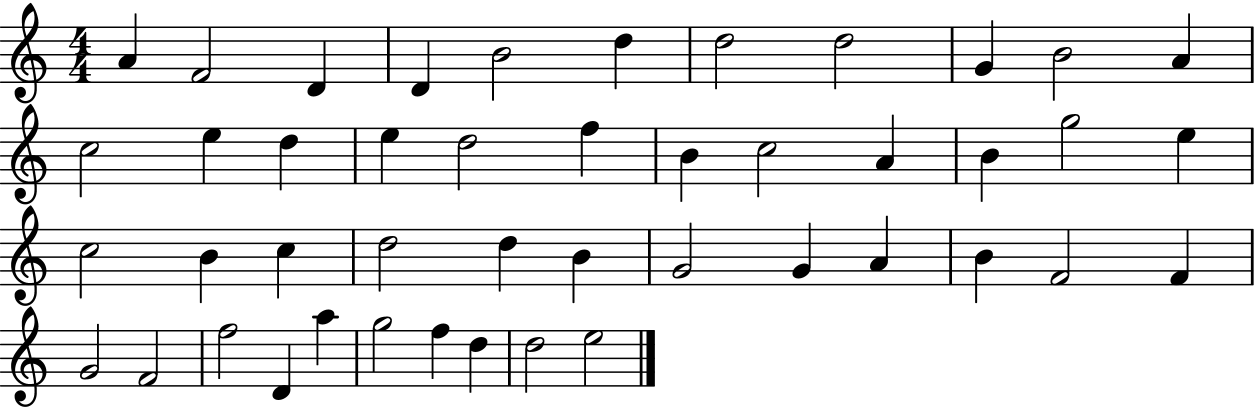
{
  \clef treble
  \numericTimeSignature
  \time 4/4
  \key c \major
  a'4 f'2 d'4 | d'4 b'2 d''4 | d''2 d''2 | g'4 b'2 a'4 | \break c''2 e''4 d''4 | e''4 d''2 f''4 | b'4 c''2 a'4 | b'4 g''2 e''4 | \break c''2 b'4 c''4 | d''2 d''4 b'4 | g'2 g'4 a'4 | b'4 f'2 f'4 | \break g'2 f'2 | f''2 d'4 a''4 | g''2 f''4 d''4 | d''2 e''2 | \break \bar "|."
}